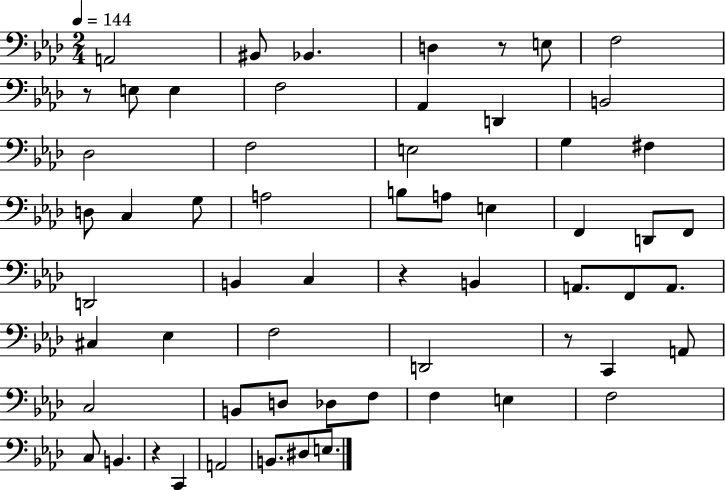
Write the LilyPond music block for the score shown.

{
  \clef bass
  \numericTimeSignature
  \time 2/4
  \key aes \major
  \tempo 4 = 144
  a,2 | bis,8 bes,4. | d4 r8 e8 | f2 | \break r8 e8 e4 | f2 | aes,4 d,4 | b,2 | \break des2 | f2 | e2 | g4 fis4 | \break d8 c4 g8 | a2 | b8 a8 e4 | f,4 d,8 f,8 | \break d,2 | b,4 c4 | r4 b,4 | a,8. f,8 a,8. | \break cis4 ees4 | f2 | d,2 | r8 c,4 a,8 | \break c2 | b,8 d8 des8 f8 | f4 e4 | f2 | \break c8 b,4. | r4 c,4 | a,2 | b,8. dis8 e8. | \break \bar "|."
}